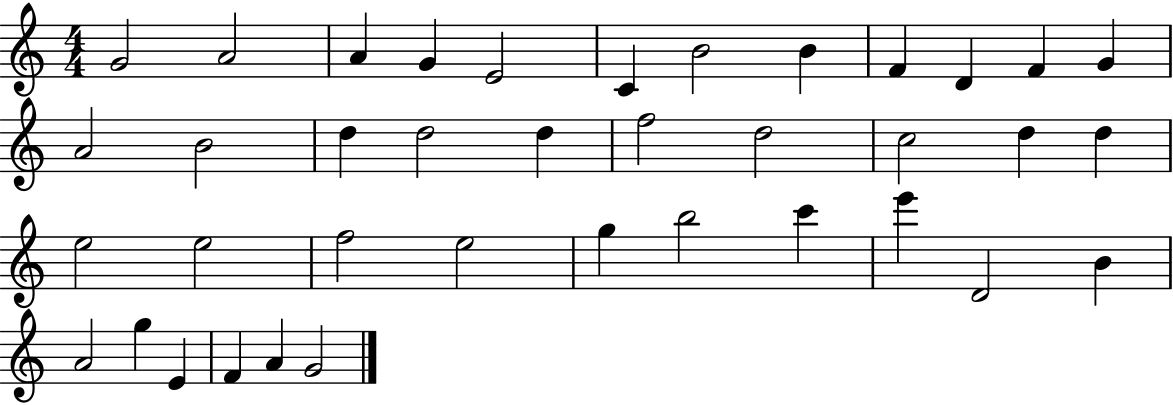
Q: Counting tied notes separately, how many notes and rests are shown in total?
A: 38